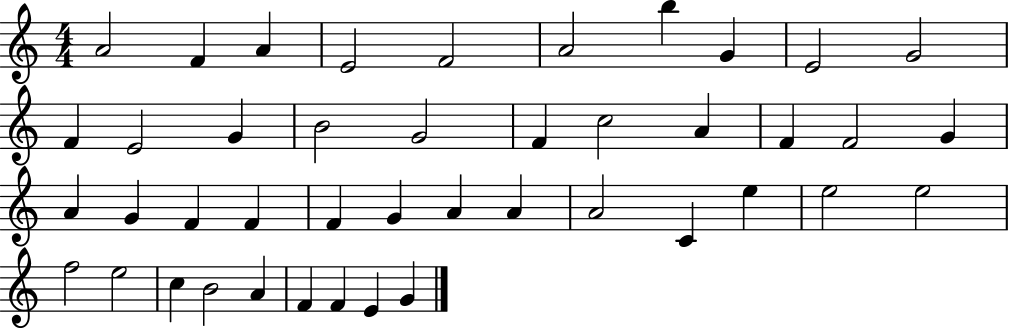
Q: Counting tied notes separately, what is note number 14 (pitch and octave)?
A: B4